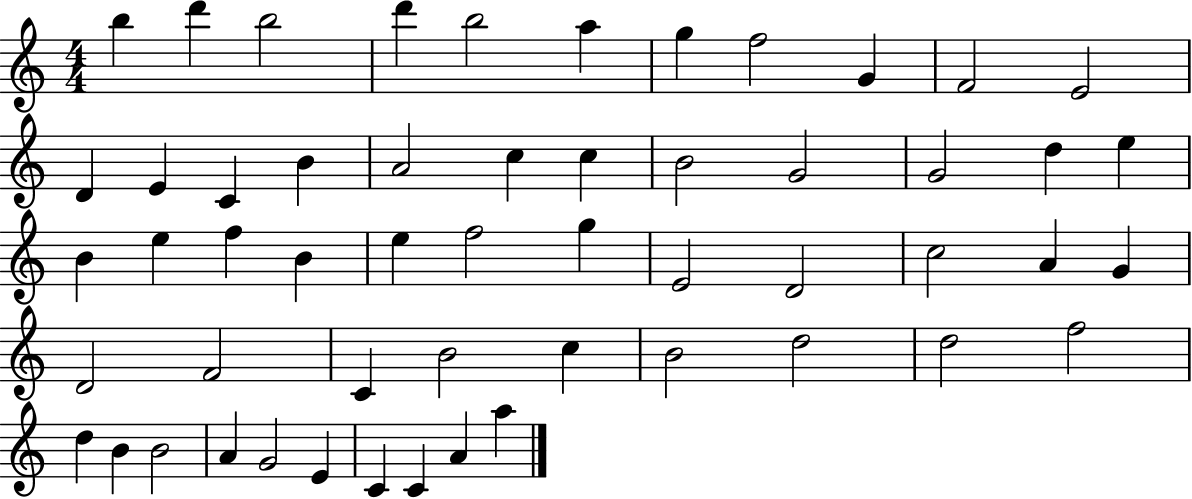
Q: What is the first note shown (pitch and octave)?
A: B5